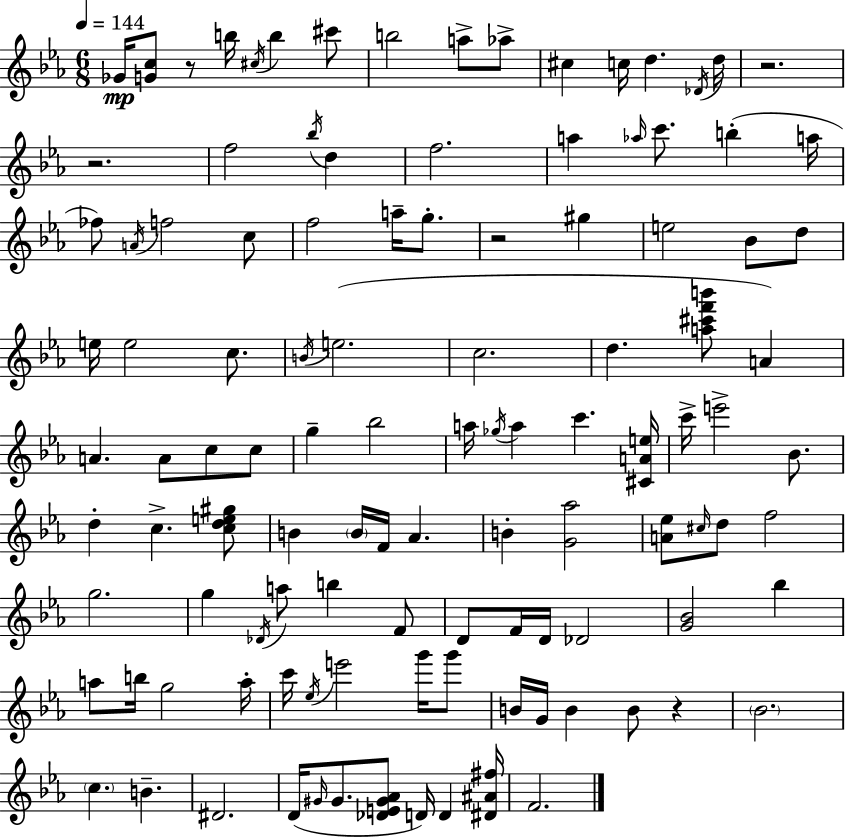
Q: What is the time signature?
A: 6/8